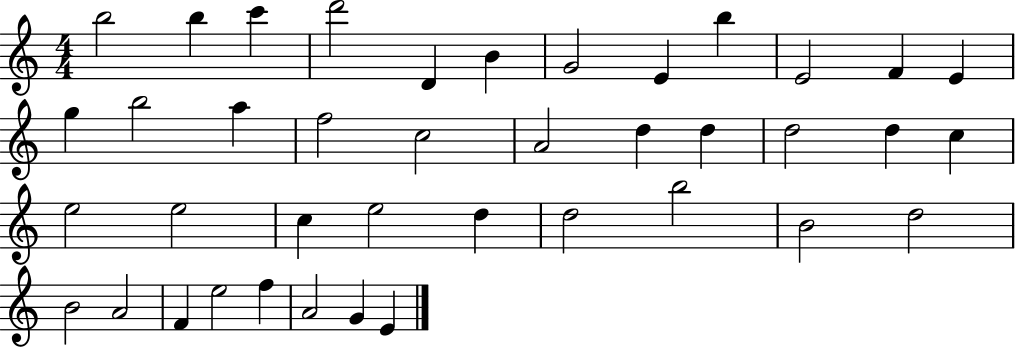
B5/h B5/q C6/q D6/h D4/q B4/q G4/h E4/q B5/q E4/h F4/q E4/q G5/q B5/h A5/q F5/h C5/h A4/h D5/q D5/q D5/h D5/q C5/q E5/h E5/h C5/q E5/h D5/q D5/h B5/h B4/h D5/h B4/h A4/h F4/q E5/h F5/q A4/h G4/q E4/q